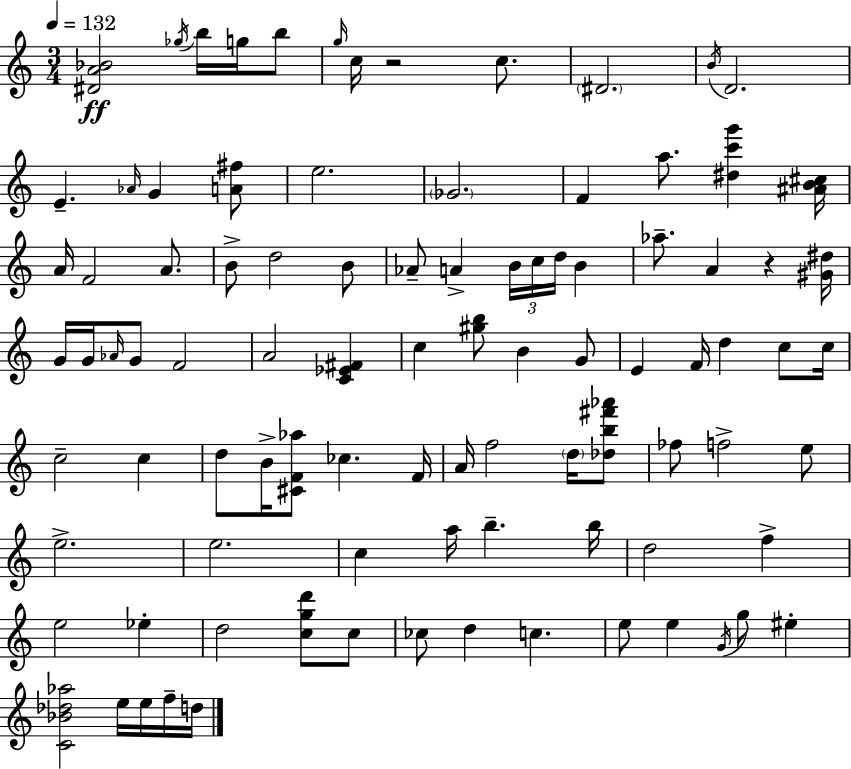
{
  \clef treble
  \numericTimeSignature
  \time 3/4
  \key c \major
  \tempo 4 = 132
  <dis' a' bes'>2\ff \acciaccatura { ges''16 } b''16 g''16 b''8 | \grace { g''16 } c''16 r2 c''8. | \parenthesize dis'2. | \acciaccatura { b'16 } d'2. | \break e'4.-- \grace { aes'16 } g'4 <a' fis''>8 | e''2. | \parenthesize ges'2. | f'4 a''8. <dis'' c''' g'''>4 <ais' b' cis''>16 | \break a'16 f'2 a'8. | b'8-> d''2 b'8 | aes'8-- a'4-> \tuplet 3/2 { b'16 c''16 d''16 } b'4 | aes''8.-- a'4 r4 <gis' dis''>16 | \break g'16 g'16 \grace { aes'16 } g'8 f'2 | a'2 <c' ees' fis'>4 | c''4 <gis'' b''>8 b'4 g'8 | e'4 f'16 d''4 c''8 c''16 | \break c''2-- c''4 | d''8 b'16-> <cis' f' aes''>8 ces''4. f'16 | a'16 f''2 \parenthesize d''16 <des'' b'' fis''' aes'''>8 | fes''8 f''2-> e''8 | \break e''2.-> | e''2. | c''4 a''16 b''4.-- b''16 | d''2 f''4-> | \break e''2 ees''4-. | d''2 <c'' g'' d'''>8 c''8 | ces''8 d''4 c''4. | e''8 e''4 \acciaccatura { g'16 } g''8 eis''4-. | \break <c' bes' des'' aes''>2 e''16 e''16 f''16-- d''16 | \bar "|."
}